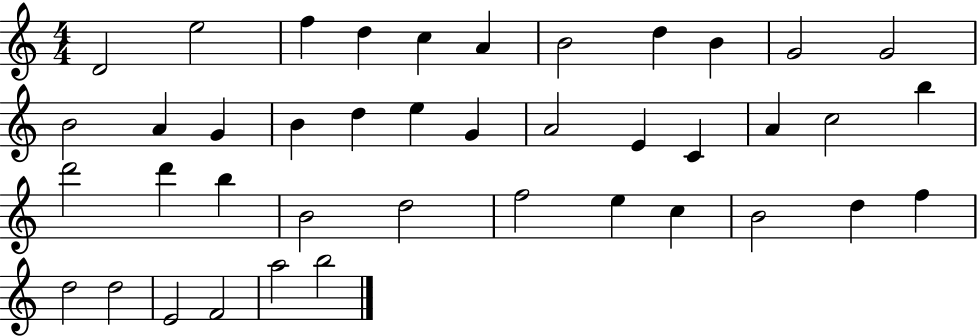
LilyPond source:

{
  \clef treble
  \numericTimeSignature
  \time 4/4
  \key c \major
  d'2 e''2 | f''4 d''4 c''4 a'4 | b'2 d''4 b'4 | g'2 g'2 | \break b'2 a'4 g'4 | b'4 d''4 e''4 g'4 | a'2 e'4 c'4 | a'4 c''2 b''4 | \break d'''2 d'''4 b''4 | b'2 d''2 | f''2 e''4 c''4 | b'2 d''4 f''4 | \break d''2 d''2 | e'2 f'2 | a''2 b''2 | \bar "|."
}